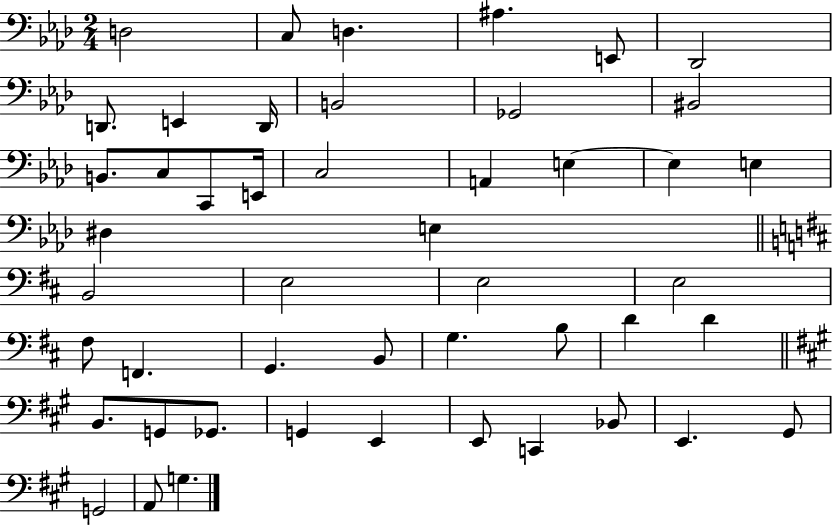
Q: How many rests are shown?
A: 0